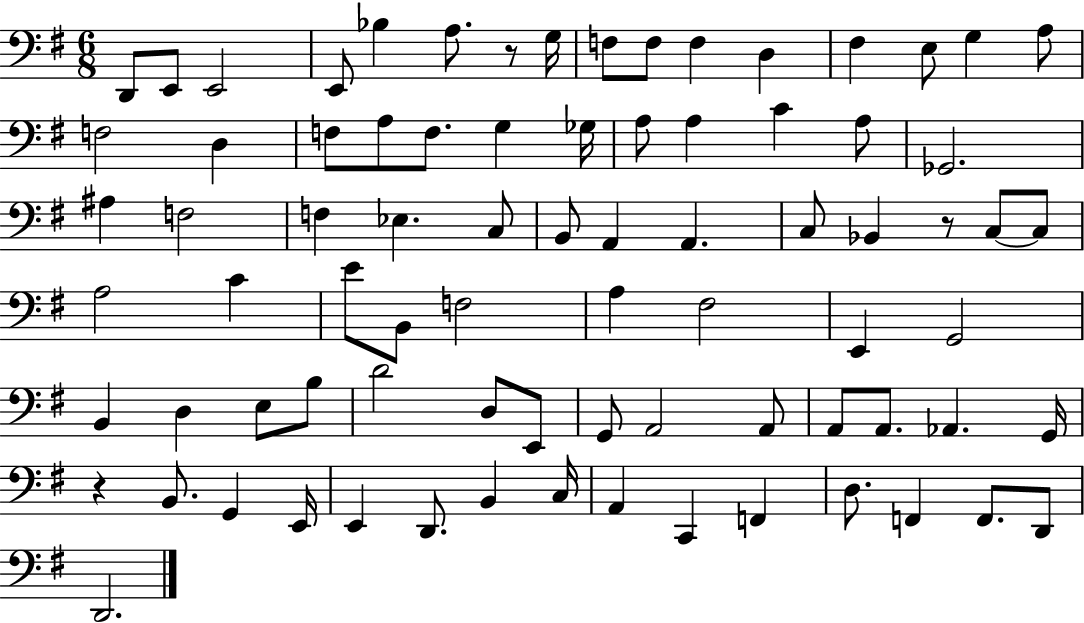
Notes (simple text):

D2/e E2/e E2/h E2/e Bb3/q A3/e. R/e G3/s F3/e F3/e F3/q D3/q F#3/q E3/e G3/q A3/e F3/h D3/q F3/e A3/e F3/e. G3/q Gb3/s A3/e A3/q C4/q A3/e Gb2/h. A#3/q F3/h F3/q Eb3/q. C3/e B2/e A2/q A2/q. C3/e Bb2/q R/e C3/e C3/e A3/h C4/q E4/e B2/e F3/h A3/q F#3/h E2/q G2/h B2/q D3/q E3/e B3/e D4/h D3/e E2/e G2/e A2/h A2/e A2/e A2/e. Ab2/q. G2/s R/q B2/e. G2/q E2/s E2/q D2/e. B2/q C3/s A2/q C2/q F2/q D3/e. F2/q F2/e. D2/e D2/h.